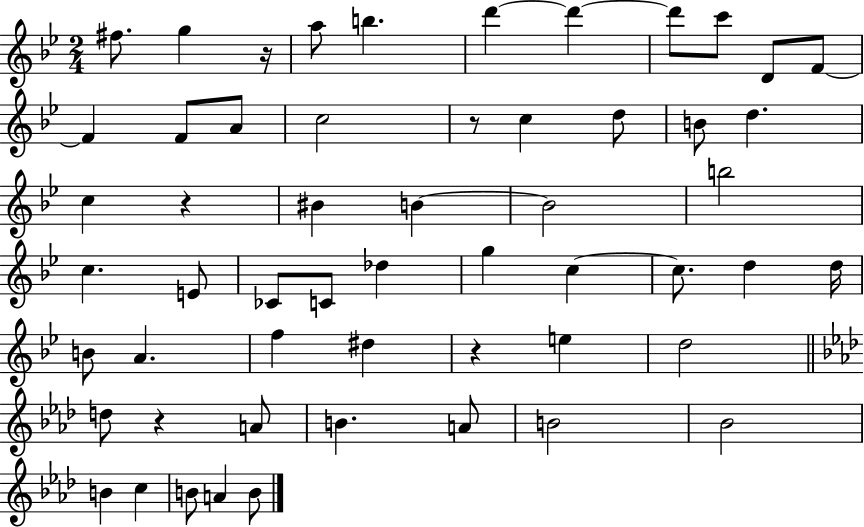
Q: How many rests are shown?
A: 5